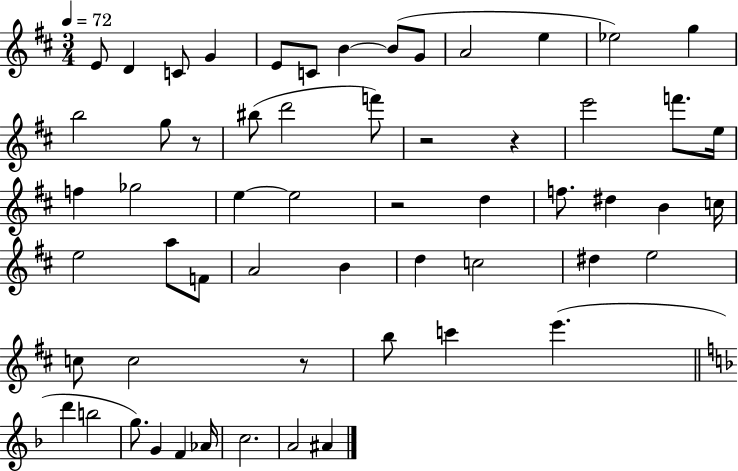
E4/e D4/q C4/e G4/q E4/e C4/e B4/q B4/e G4/e A4/h E5/q Eb5/h G5/q B5/h G5/e R/e B#5/e D6/h F6/e R/h R/q E6/h F6/e. E5/s F5/q Gb5/h E5/q E5/h R/h D5/q F5/e. D#5/q B4/q C5/s E5/h A5/e F4/e A4/h B4/q D5/q C5/h D#5/q E5/h C5/e C5/h R/e B5/e C6/q E6/q. D6/q B5/h G5/e. G4/q F4/q Ab4/s C5/h. A4/h A#4/q